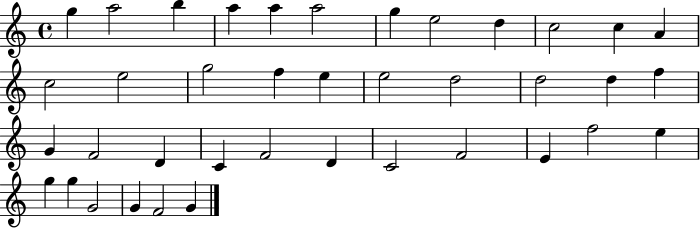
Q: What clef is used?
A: treble